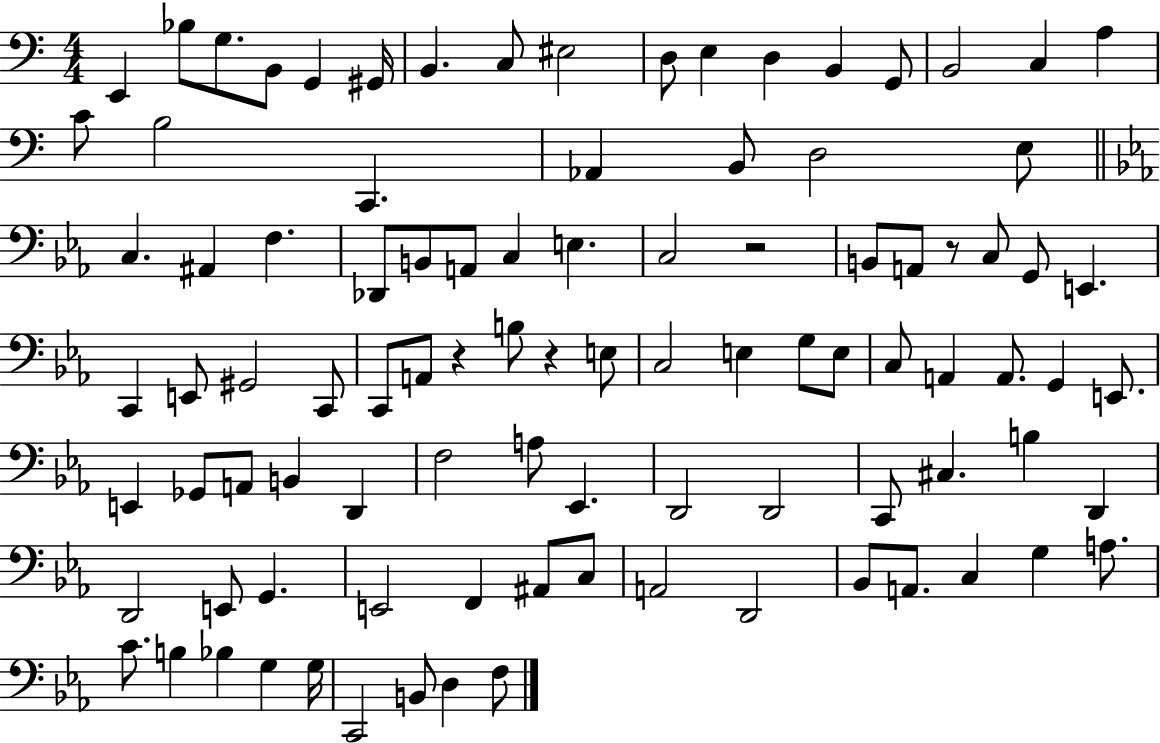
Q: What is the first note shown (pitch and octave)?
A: E2